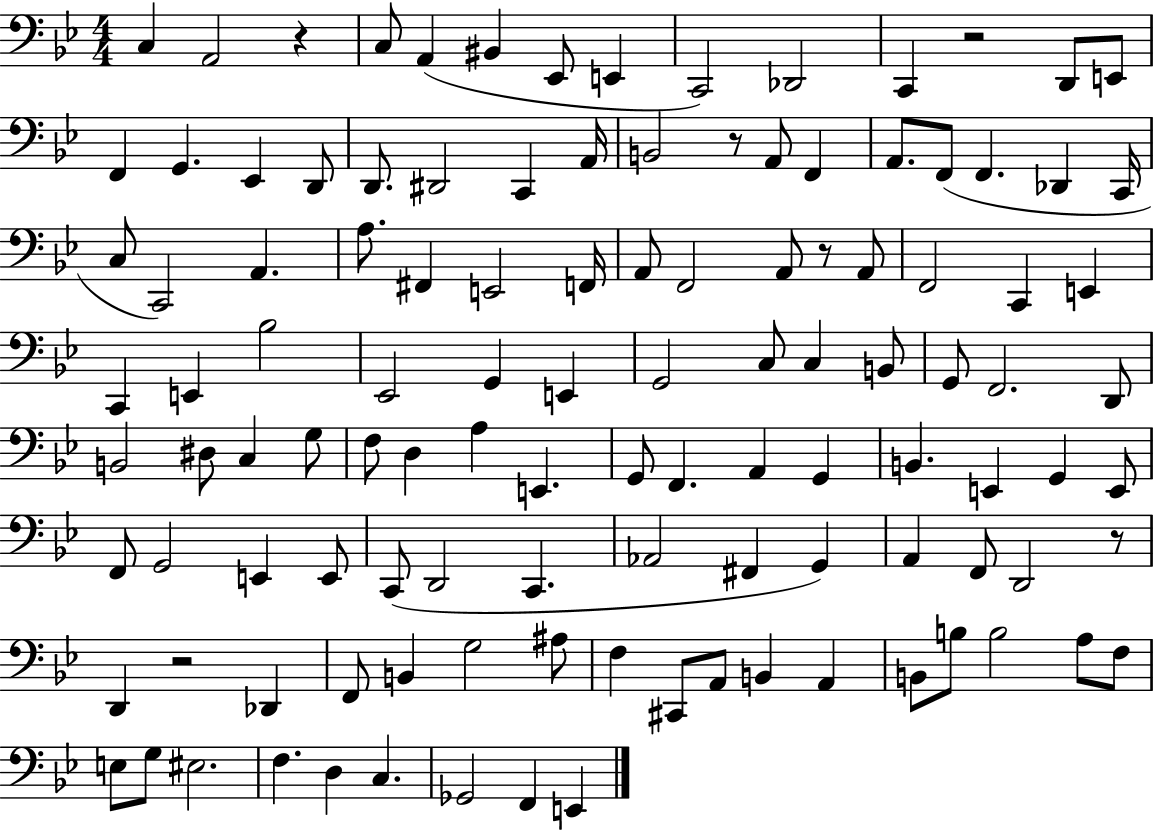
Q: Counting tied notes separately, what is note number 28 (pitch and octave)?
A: C2